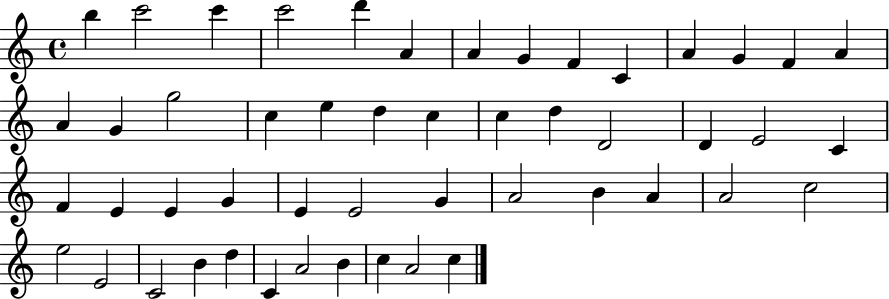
{
  \clef treble
  \time 4/4
  \defaultTimeSignature
  \key c \major
  b''4 c'''2 c'''4 | c'''2 d'''4 a'4 | a'4 g'4 f'4 c'4 | a'4 g'4 f'4 a'4 | \break a'4 g'4 g''2 | c''4 e''4 d''4 c''4 | c''4 d''4 d'2 | d'4 e'2 c'4 | \break f'4 e'4 e'4 g'4 | e'4 e'2 g'4 | a'2 b'4 a'4 | a'2 c''2 | \break e''2 e'2 | c'2 b'4 d''4 | c'4 a'2 b'4 | c''4 a'2 c''4 | \break \bar "|."
}